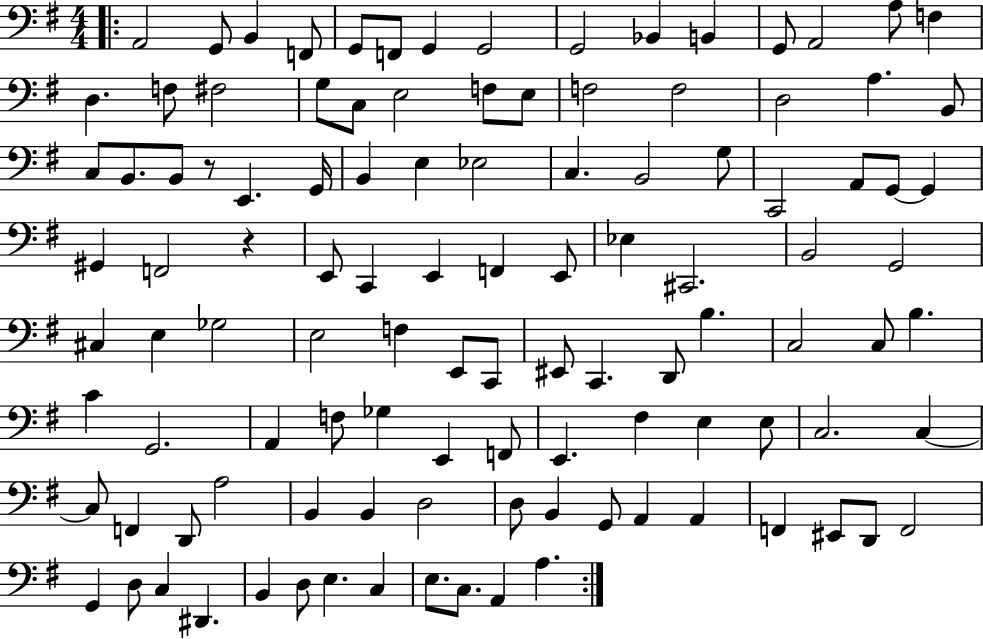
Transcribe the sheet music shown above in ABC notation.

X:1
T:
M:4/4
L:1/8
K:G clef=bass
|: A,,4 G,, B,,2 =F,, | G,, =F,, G,,2 G,,4 | G,,4 _B,,2 =B,,2 | G,, A,,4 A, =F,2 |
D,3 =F, ^F,4 | G, C, E,4 =F, E, | =F,4 =F,4 | D,4 A,3 B,, |
C, B,,3/2 B,, z E,,3 G,,/2 | B,,2 E,2 _E,4 | C,3 B,,4 G, | C,,4 A,, G,,- G,,2 |
^G,,2 =F,,4 z2 | E,, C,,2 E,,2 =F,,2 E,, | _E,2 ^C,,6 | B,,4 G,,4 |
^C,2 E,2 _G,4 | E,4 =F,2 E,, C,, | ^E,, C,,3 D,, B,3 | C,4 C, B,3 |
C2 G,,6 | A,,2 =F, _G,2 E,,2 =F,, | E,,3 F,2 E,2 E, | C,6 C,2- |
C, =F,,2 D,, A,4 | B,,2 B,,2 D,4 | D, B,,2 G,, A,,2 A,,2 | =F,,2 ^E,, D,, =F,,4 |
G,,2 D, C,2 ^D,,3 | B,,2 D, E,3 C,2 | E,3/2 C,3/2 A,,2 A,3 :|